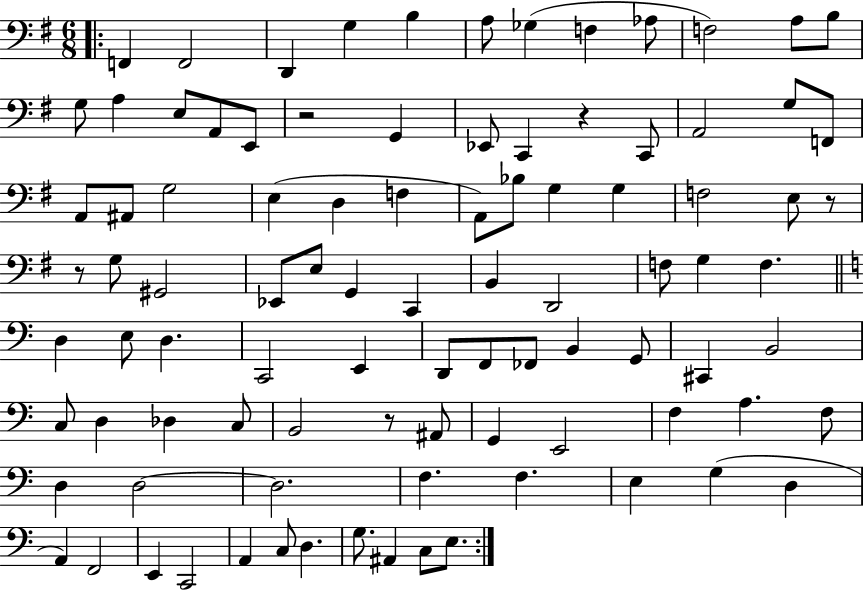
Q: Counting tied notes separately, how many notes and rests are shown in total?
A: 94